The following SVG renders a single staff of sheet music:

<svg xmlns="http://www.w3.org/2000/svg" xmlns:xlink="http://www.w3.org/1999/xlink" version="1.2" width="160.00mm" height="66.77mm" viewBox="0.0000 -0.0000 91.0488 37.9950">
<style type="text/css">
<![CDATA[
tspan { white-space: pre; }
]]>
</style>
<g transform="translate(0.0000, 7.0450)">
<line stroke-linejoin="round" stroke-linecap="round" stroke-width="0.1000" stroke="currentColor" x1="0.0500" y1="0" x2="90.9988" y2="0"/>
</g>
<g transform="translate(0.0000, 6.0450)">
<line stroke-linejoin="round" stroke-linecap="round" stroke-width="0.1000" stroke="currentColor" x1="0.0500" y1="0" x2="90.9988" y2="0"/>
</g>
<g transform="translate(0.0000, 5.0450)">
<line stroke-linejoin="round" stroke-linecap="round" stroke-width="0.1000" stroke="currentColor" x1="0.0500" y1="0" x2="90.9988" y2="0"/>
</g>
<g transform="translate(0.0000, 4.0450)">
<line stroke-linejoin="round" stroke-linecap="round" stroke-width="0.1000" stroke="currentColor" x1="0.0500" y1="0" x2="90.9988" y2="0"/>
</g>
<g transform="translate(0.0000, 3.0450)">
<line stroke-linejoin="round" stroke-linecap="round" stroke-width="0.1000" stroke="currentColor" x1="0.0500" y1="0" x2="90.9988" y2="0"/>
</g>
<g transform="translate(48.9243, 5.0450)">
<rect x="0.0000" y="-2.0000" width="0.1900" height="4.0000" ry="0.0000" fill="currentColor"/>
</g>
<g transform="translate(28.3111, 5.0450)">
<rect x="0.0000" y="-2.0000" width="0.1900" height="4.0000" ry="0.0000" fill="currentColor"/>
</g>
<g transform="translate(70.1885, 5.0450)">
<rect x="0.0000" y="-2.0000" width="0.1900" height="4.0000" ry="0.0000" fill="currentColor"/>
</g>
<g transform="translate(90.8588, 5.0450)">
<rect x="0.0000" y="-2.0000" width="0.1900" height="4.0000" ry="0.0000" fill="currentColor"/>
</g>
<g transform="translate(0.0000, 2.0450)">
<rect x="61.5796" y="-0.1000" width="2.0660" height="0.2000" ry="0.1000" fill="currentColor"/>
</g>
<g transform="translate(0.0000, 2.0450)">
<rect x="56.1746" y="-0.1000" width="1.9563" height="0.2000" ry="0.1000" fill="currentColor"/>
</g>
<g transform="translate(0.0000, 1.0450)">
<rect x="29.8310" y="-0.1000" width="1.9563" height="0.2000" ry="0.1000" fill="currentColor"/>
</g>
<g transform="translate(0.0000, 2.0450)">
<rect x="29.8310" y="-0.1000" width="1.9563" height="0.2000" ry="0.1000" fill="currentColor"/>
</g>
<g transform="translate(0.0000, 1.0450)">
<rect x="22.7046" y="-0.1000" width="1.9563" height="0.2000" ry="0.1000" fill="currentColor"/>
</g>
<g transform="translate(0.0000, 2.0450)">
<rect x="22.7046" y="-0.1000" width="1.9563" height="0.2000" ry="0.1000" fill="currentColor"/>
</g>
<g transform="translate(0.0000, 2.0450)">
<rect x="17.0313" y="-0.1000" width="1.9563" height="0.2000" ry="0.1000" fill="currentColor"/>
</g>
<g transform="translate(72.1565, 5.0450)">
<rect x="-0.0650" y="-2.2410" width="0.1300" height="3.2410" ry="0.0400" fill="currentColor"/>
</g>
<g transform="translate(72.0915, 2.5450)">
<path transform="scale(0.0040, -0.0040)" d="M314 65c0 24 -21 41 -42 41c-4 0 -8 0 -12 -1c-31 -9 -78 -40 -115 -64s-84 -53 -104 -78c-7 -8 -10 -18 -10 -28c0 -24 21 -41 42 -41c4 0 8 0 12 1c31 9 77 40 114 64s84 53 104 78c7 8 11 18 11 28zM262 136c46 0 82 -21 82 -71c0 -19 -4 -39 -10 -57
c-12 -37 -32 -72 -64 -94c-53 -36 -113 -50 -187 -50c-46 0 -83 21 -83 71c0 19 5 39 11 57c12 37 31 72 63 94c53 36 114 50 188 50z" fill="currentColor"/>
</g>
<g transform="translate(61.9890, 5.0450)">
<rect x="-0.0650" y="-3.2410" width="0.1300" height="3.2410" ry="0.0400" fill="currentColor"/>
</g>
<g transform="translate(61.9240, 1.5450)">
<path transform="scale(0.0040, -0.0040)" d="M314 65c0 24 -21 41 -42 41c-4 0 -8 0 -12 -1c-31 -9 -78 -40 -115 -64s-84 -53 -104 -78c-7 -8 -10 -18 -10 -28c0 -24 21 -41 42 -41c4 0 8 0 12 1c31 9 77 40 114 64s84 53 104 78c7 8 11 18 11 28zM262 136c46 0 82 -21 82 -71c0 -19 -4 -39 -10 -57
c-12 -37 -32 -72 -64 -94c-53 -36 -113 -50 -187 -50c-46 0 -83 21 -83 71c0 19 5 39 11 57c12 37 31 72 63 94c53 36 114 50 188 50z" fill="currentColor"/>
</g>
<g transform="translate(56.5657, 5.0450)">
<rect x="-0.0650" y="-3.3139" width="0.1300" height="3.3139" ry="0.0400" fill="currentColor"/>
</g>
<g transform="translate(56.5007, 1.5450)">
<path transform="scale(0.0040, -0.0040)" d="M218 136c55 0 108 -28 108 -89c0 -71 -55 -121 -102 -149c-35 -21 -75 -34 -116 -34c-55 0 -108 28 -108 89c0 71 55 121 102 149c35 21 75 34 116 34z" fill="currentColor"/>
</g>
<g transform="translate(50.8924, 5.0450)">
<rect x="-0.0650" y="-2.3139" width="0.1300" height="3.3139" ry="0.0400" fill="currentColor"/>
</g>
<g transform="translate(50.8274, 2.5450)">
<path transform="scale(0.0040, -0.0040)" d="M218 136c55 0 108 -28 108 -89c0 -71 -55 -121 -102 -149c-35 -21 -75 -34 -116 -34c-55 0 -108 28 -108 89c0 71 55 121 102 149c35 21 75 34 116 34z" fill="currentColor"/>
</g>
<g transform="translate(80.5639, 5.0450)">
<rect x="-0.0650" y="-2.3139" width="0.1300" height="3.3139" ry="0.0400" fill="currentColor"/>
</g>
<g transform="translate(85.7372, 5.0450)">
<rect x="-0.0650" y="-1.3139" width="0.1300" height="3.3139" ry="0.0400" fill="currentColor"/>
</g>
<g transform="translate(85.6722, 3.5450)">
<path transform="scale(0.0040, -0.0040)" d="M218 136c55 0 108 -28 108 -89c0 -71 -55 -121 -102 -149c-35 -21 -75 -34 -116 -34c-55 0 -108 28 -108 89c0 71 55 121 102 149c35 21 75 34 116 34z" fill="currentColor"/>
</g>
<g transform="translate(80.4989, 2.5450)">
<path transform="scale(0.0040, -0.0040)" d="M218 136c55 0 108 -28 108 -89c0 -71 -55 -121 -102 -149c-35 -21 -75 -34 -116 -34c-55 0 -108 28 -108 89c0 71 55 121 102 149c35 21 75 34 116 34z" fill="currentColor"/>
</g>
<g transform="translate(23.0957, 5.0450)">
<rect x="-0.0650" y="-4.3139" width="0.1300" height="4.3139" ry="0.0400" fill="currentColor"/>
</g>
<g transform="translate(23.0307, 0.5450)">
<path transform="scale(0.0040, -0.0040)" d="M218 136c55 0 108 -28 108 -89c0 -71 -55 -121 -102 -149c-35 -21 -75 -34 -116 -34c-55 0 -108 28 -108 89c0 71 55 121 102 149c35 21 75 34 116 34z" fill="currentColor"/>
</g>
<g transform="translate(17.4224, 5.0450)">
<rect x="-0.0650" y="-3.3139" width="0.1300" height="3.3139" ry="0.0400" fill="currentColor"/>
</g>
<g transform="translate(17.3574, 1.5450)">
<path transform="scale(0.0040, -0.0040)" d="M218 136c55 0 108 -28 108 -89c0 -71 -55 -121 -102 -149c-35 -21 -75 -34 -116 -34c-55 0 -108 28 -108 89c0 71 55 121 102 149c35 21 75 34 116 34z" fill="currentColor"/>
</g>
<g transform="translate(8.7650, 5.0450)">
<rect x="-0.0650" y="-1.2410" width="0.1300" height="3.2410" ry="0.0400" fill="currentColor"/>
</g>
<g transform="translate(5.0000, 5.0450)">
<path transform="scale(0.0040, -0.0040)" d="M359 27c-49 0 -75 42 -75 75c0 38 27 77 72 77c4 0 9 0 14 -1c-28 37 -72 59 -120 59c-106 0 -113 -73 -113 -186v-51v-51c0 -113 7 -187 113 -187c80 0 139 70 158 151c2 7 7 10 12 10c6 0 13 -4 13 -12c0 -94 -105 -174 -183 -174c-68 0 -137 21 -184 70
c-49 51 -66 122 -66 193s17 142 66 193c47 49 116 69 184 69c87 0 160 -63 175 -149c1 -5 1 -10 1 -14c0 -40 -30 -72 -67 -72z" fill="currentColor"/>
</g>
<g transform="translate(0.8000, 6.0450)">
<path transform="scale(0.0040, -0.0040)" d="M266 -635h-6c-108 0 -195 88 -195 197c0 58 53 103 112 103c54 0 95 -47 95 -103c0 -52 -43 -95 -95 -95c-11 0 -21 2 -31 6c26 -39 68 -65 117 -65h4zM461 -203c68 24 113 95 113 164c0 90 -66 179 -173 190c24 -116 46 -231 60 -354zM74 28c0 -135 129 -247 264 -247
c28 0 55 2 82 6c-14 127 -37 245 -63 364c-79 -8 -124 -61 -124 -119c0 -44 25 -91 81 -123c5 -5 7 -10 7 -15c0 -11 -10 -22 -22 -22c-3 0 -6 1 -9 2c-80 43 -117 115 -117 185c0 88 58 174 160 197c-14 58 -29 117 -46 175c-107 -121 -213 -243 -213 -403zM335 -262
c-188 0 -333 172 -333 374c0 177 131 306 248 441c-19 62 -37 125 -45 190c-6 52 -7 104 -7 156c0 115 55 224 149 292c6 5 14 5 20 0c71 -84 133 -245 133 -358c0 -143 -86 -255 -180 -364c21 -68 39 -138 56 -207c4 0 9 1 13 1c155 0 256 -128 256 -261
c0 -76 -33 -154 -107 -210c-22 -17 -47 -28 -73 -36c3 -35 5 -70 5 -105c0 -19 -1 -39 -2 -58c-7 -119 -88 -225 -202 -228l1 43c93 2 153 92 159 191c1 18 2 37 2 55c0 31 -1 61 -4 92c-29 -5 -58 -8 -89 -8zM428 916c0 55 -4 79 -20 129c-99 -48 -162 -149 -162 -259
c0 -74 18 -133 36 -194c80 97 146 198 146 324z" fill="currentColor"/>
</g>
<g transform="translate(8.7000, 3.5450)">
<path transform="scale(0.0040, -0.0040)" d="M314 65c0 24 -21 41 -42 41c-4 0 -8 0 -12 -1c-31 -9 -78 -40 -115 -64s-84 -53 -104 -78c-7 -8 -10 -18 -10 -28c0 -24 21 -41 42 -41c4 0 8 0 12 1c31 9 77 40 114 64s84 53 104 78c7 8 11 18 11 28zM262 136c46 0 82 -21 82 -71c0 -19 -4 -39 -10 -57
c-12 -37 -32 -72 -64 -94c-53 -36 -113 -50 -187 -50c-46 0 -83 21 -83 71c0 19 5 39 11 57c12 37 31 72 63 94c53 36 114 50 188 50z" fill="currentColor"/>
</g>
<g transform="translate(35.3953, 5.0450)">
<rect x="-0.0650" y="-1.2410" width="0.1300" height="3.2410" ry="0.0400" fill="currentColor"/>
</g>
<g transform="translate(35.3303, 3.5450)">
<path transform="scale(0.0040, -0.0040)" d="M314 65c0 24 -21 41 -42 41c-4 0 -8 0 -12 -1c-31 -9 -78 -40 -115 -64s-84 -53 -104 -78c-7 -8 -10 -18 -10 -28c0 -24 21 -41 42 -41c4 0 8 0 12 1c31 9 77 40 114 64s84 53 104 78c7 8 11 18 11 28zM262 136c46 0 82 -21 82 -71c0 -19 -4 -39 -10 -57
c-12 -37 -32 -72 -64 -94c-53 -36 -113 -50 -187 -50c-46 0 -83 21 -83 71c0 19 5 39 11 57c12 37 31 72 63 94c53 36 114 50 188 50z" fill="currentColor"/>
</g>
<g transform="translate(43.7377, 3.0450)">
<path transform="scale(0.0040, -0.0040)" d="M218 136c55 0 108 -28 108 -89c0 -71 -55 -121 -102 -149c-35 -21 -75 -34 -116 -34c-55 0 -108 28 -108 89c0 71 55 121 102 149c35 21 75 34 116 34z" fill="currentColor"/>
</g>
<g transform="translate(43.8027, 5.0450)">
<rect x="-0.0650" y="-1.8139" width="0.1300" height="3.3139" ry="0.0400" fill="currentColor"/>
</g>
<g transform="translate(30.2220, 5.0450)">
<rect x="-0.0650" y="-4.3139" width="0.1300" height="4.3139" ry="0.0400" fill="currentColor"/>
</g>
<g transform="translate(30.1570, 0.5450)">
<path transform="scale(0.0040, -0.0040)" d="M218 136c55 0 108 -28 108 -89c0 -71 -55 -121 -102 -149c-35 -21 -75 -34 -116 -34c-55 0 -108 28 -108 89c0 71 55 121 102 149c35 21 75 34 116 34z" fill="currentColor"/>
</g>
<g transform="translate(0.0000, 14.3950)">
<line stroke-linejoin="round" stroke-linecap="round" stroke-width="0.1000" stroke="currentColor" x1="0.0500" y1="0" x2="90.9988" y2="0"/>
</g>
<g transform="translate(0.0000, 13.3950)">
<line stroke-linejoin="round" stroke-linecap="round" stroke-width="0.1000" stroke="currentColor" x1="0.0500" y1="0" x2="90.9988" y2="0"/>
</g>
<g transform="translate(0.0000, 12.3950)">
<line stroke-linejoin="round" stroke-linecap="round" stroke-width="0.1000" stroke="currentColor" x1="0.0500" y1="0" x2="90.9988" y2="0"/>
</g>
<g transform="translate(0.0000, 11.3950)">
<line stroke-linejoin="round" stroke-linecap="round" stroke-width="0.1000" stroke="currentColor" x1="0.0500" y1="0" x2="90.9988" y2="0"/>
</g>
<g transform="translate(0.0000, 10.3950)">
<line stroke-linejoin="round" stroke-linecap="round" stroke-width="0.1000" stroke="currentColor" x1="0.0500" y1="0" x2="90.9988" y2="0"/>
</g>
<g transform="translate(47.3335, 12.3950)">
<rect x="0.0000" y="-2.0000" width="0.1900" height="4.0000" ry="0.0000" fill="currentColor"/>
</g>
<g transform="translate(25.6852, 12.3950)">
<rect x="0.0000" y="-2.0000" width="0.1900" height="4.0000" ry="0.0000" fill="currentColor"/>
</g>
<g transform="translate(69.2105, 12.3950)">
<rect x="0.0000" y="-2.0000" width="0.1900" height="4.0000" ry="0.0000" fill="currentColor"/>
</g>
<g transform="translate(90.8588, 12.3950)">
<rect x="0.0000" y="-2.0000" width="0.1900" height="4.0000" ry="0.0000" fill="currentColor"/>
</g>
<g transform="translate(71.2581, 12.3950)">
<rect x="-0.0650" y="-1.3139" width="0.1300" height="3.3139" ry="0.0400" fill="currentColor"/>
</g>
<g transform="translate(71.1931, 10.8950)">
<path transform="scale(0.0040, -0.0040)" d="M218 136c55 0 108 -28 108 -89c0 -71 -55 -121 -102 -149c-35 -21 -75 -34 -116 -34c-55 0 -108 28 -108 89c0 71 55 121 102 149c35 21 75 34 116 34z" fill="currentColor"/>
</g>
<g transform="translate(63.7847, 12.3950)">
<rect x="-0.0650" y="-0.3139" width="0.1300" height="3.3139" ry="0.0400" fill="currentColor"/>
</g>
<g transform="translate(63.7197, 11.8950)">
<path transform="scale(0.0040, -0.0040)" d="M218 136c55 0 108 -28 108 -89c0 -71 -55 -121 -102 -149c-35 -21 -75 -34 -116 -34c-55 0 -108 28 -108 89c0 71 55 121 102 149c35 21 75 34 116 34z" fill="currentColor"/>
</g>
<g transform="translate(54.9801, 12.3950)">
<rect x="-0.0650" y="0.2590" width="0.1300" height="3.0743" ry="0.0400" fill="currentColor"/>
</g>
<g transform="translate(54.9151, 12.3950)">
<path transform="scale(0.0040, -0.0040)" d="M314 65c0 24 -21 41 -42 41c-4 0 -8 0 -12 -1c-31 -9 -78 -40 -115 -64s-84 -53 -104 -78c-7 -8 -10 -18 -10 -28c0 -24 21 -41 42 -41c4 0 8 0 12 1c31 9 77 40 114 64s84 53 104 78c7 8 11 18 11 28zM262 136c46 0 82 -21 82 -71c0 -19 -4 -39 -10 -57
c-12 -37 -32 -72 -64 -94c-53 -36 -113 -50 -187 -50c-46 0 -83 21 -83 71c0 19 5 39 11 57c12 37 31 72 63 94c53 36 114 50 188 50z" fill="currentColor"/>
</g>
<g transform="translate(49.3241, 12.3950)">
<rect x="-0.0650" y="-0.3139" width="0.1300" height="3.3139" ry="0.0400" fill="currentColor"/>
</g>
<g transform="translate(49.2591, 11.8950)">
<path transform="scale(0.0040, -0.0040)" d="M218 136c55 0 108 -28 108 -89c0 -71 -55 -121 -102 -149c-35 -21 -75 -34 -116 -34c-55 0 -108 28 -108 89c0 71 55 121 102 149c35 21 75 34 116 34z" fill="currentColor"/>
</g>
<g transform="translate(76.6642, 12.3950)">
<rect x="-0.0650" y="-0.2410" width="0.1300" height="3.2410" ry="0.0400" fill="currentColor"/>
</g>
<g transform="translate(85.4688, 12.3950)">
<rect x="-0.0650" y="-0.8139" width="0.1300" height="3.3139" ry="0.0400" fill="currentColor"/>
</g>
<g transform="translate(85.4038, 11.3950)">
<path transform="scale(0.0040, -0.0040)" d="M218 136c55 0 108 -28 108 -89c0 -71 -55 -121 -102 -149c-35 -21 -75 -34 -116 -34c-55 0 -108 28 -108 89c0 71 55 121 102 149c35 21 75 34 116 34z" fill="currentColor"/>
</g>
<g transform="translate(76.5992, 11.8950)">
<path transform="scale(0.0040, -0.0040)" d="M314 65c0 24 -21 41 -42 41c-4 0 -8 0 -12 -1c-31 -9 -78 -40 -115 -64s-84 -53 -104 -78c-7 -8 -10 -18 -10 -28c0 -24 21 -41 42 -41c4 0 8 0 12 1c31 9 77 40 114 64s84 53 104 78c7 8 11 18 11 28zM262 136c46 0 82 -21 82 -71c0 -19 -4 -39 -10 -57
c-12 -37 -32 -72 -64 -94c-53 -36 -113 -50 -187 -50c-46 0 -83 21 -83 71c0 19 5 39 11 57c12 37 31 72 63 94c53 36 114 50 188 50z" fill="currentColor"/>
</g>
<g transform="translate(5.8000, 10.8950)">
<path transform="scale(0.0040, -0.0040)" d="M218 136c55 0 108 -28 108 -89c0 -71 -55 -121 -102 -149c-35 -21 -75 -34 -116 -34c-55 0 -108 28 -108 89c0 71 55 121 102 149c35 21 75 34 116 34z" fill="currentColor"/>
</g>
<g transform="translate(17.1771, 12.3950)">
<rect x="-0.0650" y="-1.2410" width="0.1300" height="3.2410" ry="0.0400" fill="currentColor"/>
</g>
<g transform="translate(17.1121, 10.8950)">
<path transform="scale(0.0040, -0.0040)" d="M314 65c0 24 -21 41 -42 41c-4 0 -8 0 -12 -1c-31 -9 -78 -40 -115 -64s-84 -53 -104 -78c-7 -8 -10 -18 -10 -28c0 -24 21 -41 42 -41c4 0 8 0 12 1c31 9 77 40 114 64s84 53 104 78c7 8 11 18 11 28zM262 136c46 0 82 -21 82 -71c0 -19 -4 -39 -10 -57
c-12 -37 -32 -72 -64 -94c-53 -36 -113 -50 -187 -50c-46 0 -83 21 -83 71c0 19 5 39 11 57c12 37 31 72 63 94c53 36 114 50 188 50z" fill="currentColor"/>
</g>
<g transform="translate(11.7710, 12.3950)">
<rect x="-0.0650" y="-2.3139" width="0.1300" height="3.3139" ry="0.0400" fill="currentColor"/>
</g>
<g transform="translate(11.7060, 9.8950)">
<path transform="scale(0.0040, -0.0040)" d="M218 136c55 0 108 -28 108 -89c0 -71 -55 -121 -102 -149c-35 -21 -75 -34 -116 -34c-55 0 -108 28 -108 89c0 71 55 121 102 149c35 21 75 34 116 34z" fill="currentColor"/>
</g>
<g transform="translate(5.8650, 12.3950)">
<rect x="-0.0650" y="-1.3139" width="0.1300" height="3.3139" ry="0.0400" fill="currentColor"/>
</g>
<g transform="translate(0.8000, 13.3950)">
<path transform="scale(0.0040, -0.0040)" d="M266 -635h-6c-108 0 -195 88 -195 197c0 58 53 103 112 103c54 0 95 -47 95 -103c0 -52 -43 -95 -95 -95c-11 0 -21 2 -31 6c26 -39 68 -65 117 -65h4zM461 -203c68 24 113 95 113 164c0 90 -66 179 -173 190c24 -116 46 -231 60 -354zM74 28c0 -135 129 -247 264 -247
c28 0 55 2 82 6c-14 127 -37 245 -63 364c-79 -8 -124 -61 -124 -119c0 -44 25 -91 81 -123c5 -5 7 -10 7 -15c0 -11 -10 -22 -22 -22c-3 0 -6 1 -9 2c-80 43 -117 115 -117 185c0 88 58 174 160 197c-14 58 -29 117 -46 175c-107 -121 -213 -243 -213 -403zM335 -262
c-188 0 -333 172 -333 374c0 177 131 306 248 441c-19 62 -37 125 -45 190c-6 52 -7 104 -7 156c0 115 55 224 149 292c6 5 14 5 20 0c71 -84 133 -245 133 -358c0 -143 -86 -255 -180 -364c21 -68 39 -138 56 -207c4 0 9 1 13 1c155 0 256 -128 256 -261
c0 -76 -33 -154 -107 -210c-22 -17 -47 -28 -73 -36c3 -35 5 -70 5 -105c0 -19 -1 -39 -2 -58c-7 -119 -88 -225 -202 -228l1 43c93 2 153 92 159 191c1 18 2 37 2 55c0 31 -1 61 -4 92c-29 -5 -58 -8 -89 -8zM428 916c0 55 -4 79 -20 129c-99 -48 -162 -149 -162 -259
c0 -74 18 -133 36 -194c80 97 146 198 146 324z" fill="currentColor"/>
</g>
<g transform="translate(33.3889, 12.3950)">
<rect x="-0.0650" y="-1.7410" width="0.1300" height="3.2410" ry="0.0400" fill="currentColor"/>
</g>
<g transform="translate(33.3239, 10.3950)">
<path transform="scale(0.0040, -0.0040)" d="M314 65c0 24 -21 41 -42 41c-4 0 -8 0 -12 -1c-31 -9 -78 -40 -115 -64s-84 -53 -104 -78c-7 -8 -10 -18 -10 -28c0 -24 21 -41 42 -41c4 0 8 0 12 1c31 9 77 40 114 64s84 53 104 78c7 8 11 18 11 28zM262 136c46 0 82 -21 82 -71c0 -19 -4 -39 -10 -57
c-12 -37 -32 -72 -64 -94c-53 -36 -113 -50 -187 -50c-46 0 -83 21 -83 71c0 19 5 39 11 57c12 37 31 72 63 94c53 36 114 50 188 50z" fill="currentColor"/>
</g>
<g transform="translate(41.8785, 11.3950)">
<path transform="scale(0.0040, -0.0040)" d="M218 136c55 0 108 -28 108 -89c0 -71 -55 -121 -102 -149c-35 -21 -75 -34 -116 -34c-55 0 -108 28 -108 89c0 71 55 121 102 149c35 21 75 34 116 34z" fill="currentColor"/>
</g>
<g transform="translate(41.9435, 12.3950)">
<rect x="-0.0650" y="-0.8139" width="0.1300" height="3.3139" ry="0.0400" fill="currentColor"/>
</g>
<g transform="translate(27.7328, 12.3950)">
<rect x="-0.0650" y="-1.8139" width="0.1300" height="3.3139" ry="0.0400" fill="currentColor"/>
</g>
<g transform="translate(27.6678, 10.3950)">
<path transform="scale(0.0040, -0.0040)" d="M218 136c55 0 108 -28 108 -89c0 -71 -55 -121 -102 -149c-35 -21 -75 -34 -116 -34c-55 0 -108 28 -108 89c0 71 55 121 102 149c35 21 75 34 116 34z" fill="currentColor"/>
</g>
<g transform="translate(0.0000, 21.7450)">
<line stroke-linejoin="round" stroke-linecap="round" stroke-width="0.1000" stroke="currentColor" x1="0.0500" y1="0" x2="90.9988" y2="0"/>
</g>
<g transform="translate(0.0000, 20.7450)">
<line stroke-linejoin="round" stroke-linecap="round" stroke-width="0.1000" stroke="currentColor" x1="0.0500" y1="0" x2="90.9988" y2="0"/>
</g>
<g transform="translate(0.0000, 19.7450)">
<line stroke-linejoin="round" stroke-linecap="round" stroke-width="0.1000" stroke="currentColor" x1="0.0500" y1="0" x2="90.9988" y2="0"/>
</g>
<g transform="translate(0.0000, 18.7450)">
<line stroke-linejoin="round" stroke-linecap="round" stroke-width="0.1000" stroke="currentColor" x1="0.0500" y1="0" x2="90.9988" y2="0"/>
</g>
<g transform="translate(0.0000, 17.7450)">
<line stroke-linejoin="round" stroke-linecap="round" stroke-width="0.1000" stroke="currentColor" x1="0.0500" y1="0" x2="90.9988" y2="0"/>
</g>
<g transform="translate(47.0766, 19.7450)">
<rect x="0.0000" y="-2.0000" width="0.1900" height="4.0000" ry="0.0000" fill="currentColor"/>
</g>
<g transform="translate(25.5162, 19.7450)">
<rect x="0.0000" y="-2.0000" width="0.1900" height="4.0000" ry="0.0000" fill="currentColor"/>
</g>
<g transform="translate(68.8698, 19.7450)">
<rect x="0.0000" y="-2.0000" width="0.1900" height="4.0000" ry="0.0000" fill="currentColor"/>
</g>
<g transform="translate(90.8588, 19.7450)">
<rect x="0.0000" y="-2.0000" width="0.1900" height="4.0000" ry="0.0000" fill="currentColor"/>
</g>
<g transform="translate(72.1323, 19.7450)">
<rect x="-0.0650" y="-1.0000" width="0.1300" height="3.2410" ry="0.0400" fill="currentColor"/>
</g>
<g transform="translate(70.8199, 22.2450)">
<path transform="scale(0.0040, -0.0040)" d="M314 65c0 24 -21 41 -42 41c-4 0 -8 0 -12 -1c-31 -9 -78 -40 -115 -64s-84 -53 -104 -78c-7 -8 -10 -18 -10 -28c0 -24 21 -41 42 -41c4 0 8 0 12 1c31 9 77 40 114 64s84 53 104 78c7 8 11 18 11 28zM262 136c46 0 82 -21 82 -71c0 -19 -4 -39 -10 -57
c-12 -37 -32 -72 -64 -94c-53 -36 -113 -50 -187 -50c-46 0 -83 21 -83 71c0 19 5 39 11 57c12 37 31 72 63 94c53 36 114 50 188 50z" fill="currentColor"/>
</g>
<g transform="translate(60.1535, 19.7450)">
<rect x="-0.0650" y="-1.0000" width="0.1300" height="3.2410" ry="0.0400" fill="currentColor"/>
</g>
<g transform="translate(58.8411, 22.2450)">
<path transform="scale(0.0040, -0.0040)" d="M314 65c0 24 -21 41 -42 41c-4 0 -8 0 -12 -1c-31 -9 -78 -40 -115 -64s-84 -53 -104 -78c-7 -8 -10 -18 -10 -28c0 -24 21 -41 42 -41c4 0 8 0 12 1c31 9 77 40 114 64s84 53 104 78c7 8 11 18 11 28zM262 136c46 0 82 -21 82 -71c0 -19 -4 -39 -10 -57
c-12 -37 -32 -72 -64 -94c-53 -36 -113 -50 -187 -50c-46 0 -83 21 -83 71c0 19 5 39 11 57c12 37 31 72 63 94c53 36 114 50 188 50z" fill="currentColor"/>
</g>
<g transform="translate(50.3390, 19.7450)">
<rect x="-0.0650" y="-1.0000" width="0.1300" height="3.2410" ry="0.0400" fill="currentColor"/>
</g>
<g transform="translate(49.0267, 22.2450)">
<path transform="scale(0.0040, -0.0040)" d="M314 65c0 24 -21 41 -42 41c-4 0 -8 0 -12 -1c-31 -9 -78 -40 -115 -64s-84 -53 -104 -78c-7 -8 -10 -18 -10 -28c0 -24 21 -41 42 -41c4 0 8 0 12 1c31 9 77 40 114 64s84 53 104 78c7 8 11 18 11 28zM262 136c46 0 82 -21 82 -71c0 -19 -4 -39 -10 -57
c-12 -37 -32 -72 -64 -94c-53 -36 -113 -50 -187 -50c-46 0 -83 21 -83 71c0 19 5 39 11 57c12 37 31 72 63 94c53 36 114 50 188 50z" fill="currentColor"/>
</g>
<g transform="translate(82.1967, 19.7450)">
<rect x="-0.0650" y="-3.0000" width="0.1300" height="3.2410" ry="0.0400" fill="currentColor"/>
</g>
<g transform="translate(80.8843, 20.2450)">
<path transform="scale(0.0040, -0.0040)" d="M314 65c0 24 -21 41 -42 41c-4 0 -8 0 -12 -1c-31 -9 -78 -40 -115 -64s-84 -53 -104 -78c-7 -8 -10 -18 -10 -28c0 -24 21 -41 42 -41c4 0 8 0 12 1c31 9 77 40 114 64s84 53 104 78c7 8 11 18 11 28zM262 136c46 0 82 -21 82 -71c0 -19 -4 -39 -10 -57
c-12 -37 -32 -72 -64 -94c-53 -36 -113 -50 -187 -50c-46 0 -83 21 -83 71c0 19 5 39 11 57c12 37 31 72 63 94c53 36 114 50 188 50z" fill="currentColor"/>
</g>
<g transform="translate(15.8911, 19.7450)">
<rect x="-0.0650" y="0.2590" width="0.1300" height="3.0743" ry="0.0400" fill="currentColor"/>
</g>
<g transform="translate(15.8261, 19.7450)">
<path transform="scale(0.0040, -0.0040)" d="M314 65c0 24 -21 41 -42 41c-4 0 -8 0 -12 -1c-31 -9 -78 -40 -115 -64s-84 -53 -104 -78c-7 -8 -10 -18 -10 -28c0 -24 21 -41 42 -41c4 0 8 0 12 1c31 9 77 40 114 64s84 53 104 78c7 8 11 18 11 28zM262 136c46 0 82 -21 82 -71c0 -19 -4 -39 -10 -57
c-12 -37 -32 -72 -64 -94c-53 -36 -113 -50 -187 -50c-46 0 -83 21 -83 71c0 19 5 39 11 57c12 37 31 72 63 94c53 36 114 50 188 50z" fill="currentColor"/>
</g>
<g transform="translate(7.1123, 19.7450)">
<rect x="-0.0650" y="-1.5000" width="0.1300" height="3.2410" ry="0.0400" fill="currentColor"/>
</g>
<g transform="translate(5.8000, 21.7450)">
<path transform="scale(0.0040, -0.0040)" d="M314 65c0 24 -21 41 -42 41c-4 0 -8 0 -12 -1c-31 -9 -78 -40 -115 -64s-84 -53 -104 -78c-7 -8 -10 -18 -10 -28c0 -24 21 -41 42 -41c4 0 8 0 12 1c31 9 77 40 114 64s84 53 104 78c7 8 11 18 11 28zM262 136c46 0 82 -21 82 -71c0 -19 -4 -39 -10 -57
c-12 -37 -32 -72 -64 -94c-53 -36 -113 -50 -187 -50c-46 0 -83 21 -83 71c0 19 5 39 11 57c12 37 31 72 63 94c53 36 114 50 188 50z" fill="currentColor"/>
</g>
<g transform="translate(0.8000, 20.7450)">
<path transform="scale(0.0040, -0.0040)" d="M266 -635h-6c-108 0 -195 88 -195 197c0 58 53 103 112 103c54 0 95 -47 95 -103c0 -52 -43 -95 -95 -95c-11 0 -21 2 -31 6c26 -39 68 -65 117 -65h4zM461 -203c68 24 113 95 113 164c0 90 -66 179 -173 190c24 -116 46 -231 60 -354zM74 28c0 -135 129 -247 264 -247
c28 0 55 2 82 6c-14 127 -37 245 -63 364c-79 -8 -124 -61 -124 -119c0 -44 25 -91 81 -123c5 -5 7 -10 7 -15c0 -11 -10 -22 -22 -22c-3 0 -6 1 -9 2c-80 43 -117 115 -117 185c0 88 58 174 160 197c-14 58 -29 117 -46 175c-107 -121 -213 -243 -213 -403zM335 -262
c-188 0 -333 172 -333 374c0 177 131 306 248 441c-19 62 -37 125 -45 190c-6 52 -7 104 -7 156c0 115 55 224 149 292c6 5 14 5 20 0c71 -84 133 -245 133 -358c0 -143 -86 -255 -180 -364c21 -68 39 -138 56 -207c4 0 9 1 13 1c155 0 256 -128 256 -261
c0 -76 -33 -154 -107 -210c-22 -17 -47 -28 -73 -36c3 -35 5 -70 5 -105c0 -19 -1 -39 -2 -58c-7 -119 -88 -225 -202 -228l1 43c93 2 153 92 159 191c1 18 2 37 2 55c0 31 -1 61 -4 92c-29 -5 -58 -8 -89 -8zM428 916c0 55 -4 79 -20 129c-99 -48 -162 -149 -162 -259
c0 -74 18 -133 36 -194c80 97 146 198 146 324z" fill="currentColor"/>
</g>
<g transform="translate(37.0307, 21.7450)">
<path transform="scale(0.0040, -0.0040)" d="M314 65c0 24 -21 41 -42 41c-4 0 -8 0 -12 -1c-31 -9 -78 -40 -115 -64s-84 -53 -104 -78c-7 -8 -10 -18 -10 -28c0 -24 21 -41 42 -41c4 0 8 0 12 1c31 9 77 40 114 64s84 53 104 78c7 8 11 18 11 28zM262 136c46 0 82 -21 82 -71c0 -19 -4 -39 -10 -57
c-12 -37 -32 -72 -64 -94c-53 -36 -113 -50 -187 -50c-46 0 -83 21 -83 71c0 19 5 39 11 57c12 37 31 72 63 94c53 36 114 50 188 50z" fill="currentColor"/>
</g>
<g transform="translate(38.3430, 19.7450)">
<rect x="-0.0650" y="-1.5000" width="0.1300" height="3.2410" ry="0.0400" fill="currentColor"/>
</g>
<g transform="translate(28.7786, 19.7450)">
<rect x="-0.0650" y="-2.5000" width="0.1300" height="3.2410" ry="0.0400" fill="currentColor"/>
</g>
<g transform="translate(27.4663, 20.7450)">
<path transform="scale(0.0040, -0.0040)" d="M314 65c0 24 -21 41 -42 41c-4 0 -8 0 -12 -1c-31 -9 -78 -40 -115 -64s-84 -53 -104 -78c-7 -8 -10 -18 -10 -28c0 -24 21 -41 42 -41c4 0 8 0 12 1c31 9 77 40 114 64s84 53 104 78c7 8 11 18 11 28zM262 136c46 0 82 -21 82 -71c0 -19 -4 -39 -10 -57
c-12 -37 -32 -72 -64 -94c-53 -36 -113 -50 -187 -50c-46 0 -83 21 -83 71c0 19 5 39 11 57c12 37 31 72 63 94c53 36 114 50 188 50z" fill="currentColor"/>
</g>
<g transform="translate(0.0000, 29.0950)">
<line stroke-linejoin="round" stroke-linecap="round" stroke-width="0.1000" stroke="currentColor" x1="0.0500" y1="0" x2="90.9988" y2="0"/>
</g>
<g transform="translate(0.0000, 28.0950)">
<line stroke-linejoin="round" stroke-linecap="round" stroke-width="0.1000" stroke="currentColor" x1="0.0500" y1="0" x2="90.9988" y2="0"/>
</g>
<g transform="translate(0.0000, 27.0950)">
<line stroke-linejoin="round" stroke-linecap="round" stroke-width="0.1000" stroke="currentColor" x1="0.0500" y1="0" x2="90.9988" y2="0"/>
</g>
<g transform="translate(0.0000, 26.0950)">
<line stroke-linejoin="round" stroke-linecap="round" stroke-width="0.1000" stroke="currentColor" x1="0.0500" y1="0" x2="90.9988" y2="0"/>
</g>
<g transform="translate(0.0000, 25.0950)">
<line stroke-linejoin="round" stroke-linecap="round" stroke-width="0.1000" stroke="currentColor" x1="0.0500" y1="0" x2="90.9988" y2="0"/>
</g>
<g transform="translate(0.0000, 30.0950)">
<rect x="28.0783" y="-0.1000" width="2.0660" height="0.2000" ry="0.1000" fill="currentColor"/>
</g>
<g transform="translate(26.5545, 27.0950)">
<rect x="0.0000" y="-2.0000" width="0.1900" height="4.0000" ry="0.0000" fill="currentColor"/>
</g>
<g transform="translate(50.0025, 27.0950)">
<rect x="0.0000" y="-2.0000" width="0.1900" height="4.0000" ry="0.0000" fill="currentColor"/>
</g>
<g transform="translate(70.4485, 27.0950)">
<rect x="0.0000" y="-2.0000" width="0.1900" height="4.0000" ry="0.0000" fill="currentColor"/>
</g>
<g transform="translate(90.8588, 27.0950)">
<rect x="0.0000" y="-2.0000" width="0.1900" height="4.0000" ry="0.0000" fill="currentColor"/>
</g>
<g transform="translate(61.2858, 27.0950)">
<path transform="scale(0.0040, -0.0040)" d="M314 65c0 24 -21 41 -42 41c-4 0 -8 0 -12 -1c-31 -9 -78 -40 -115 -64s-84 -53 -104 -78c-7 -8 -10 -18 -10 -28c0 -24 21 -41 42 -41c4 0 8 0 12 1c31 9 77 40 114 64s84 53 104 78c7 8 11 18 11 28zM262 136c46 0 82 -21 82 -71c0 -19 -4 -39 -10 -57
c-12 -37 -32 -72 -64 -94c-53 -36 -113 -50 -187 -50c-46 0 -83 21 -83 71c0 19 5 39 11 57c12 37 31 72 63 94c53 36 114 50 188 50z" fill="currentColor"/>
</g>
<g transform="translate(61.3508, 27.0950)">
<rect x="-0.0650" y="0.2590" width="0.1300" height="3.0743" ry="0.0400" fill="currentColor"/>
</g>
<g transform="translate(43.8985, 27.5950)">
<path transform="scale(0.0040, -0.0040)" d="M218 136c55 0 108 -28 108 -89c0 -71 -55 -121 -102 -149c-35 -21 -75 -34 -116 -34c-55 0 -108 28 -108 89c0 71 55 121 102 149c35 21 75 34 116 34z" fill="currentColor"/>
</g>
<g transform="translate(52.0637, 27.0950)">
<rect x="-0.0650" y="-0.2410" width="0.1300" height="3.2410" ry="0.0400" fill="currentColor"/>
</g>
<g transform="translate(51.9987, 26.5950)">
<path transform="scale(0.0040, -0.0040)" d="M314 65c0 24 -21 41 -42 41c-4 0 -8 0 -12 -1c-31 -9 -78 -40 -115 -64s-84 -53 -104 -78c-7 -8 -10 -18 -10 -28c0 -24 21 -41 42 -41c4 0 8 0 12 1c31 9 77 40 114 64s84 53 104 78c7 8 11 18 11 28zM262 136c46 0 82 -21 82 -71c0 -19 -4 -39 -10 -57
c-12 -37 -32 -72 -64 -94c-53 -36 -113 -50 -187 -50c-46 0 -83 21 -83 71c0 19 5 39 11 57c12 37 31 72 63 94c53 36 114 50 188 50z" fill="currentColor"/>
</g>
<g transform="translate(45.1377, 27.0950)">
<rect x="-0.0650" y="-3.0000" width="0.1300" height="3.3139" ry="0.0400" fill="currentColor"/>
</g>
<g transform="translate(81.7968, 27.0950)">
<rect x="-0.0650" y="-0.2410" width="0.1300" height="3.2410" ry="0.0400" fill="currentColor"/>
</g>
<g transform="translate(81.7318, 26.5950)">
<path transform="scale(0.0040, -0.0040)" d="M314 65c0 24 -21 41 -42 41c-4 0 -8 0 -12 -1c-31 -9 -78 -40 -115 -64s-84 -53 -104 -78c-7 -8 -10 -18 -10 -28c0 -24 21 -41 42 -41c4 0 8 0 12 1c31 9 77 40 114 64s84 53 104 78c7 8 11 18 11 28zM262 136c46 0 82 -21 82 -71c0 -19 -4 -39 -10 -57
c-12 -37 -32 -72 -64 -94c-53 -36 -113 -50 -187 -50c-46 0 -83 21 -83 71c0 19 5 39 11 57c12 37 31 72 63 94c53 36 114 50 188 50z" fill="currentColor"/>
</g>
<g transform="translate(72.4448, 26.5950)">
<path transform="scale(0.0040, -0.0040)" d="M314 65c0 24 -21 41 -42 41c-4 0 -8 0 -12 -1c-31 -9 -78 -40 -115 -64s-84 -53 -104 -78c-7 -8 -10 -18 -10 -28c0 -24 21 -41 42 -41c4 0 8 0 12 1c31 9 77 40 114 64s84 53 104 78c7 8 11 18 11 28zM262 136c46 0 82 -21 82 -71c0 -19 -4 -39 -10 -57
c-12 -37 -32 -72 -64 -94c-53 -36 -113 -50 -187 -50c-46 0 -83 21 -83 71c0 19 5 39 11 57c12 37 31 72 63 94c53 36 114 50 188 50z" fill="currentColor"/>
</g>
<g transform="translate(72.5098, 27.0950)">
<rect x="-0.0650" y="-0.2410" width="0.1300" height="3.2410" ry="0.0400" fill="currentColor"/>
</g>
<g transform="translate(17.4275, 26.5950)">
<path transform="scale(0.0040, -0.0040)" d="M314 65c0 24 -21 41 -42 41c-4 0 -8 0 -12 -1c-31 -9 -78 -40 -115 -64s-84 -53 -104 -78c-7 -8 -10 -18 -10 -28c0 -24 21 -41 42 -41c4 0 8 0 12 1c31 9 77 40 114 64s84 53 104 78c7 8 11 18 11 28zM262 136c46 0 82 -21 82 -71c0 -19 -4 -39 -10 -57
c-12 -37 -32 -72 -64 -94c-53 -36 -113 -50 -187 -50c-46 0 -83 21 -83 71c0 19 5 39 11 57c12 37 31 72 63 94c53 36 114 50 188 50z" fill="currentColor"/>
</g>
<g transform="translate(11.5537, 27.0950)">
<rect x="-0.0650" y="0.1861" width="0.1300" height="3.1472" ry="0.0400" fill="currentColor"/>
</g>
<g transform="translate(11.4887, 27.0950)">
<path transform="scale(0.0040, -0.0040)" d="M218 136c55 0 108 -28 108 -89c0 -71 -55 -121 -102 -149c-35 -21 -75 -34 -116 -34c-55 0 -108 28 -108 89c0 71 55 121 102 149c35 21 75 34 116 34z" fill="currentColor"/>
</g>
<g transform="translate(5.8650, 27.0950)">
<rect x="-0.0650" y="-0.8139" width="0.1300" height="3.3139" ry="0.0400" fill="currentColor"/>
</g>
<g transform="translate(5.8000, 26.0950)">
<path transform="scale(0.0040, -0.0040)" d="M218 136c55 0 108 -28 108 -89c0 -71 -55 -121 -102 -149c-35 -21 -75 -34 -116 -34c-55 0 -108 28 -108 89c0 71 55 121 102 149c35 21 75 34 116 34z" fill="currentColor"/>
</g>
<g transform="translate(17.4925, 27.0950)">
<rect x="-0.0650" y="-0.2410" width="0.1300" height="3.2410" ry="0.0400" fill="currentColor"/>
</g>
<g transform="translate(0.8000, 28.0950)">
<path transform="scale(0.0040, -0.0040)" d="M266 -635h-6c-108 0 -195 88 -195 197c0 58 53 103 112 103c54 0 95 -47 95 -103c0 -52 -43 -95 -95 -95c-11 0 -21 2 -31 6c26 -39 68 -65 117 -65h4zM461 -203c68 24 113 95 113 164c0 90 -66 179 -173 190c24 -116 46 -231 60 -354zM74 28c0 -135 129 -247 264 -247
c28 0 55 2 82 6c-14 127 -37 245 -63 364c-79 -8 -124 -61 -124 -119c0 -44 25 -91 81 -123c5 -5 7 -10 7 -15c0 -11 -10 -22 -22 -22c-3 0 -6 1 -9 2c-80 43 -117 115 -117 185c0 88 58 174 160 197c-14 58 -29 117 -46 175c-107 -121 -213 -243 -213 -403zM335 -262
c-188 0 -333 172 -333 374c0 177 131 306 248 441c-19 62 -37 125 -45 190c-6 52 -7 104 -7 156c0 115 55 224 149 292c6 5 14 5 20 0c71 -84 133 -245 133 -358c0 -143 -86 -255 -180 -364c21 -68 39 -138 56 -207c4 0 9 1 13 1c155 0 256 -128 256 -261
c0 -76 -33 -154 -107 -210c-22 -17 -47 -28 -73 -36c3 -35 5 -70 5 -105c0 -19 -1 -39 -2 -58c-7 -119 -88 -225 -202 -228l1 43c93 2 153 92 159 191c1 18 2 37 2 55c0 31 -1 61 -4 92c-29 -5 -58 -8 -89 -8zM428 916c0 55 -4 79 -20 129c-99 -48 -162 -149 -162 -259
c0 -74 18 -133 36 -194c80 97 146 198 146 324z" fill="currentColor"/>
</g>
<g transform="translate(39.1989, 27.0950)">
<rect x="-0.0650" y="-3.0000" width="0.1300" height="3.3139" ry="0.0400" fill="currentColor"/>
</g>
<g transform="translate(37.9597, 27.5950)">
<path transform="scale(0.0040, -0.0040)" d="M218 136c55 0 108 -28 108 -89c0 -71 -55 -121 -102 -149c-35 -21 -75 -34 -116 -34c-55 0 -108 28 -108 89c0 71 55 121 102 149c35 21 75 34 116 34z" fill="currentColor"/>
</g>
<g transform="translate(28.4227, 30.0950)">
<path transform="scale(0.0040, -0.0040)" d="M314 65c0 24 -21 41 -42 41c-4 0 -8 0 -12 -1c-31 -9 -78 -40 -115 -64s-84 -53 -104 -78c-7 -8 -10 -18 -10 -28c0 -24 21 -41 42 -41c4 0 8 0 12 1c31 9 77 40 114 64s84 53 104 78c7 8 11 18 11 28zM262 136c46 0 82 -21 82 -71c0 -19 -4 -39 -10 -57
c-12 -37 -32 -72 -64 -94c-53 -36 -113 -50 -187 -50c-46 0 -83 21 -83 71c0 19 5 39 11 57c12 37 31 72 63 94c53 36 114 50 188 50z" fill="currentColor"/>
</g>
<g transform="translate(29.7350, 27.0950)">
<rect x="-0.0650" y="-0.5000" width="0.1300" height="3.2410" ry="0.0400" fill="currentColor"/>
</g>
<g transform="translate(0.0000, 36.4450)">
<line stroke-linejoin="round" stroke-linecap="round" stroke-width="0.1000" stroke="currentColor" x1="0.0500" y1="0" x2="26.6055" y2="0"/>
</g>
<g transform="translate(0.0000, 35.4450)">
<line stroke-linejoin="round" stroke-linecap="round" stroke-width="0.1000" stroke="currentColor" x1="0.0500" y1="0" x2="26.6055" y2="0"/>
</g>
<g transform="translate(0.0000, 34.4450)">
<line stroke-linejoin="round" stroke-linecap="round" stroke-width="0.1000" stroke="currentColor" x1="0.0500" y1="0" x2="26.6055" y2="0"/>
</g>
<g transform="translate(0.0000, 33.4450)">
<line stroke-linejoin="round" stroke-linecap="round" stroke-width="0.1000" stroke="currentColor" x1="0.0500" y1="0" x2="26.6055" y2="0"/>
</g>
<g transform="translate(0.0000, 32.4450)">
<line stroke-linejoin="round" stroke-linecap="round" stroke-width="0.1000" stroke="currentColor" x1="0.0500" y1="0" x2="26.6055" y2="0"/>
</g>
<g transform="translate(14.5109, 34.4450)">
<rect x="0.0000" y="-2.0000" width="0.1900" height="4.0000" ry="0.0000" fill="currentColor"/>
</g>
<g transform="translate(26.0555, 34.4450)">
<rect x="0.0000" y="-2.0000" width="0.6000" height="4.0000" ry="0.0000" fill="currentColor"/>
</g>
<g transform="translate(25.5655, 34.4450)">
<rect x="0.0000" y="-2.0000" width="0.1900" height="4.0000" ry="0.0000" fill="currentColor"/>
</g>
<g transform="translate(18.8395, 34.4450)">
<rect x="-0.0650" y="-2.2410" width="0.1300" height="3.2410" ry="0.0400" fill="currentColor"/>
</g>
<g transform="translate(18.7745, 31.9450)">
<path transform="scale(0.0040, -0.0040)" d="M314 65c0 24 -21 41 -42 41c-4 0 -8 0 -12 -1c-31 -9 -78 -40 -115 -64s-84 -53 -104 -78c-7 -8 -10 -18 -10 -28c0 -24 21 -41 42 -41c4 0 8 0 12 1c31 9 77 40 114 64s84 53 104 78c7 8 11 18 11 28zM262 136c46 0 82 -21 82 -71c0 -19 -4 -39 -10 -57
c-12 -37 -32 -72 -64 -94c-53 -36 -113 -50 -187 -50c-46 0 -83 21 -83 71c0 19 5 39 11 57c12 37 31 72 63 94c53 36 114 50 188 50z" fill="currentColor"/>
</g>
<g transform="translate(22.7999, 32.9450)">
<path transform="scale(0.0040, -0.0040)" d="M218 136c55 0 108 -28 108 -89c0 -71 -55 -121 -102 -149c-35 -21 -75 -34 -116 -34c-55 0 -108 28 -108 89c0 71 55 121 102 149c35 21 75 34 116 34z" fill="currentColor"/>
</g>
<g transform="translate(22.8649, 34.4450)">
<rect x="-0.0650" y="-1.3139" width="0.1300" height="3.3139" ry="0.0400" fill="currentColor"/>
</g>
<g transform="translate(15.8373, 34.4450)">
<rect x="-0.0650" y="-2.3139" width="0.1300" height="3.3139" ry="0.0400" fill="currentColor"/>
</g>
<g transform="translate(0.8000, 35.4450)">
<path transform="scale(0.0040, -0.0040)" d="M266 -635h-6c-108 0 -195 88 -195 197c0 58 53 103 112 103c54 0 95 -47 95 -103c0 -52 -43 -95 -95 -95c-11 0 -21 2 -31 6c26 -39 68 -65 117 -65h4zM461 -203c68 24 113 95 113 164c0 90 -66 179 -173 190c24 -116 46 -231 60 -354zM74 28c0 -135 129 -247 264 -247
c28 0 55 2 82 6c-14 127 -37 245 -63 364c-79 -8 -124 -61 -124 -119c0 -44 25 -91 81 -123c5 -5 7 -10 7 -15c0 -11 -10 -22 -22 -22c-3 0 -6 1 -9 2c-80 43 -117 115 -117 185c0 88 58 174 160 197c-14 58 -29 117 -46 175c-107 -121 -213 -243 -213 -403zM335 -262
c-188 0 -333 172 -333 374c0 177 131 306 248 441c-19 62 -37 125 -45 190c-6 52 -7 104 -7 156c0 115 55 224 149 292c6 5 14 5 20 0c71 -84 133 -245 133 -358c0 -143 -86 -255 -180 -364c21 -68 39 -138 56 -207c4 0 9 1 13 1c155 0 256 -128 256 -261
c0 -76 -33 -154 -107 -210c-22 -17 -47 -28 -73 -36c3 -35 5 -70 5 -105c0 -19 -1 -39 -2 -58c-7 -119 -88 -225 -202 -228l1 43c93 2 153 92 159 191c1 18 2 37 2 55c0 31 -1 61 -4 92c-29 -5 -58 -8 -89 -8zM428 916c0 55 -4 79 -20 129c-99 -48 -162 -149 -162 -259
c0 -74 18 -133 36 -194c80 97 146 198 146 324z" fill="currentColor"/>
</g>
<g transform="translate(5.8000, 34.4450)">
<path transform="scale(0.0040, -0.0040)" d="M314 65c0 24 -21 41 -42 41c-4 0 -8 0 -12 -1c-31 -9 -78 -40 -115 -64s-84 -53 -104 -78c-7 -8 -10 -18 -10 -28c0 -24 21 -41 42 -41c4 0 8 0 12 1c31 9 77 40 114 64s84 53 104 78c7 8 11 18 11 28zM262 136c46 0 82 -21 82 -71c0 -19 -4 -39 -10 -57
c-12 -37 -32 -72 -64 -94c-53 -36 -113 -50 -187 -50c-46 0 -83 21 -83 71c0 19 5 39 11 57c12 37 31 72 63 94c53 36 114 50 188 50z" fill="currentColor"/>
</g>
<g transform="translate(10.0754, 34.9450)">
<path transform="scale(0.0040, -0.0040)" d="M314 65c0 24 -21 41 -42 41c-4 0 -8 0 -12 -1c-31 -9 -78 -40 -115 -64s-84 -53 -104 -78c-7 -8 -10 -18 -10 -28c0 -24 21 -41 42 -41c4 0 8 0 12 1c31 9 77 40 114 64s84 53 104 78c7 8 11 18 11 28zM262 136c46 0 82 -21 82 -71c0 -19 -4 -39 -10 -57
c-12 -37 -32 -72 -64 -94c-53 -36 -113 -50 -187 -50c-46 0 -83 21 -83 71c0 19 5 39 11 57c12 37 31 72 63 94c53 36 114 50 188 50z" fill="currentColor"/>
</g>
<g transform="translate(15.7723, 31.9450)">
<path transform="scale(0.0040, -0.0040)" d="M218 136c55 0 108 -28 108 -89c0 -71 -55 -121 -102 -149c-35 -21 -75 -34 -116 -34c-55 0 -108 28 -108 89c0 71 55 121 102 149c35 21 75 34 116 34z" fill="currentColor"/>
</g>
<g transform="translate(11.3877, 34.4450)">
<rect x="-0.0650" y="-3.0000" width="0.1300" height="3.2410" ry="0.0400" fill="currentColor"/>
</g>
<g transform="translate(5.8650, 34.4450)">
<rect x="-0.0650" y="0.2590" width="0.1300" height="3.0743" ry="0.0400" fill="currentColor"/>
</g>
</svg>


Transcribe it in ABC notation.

X:1
T:
M:C
L:1/8
K:C
e4 b2 d'2 | d'2 e4 f2 | g2 b2 b4 | g4 g2 e2 |
e2 g2 e4 | f2 f4 d2 | c2 B4 c2 | e2 c4 d2 |
E4 B4 | G4 E4 | D4 D4 | D4 A4 |
d2 B2 c4 | C4 A2 A2 | c4 B4 | c4 c4 |
B4 A4 | g2 g4 e2 |]